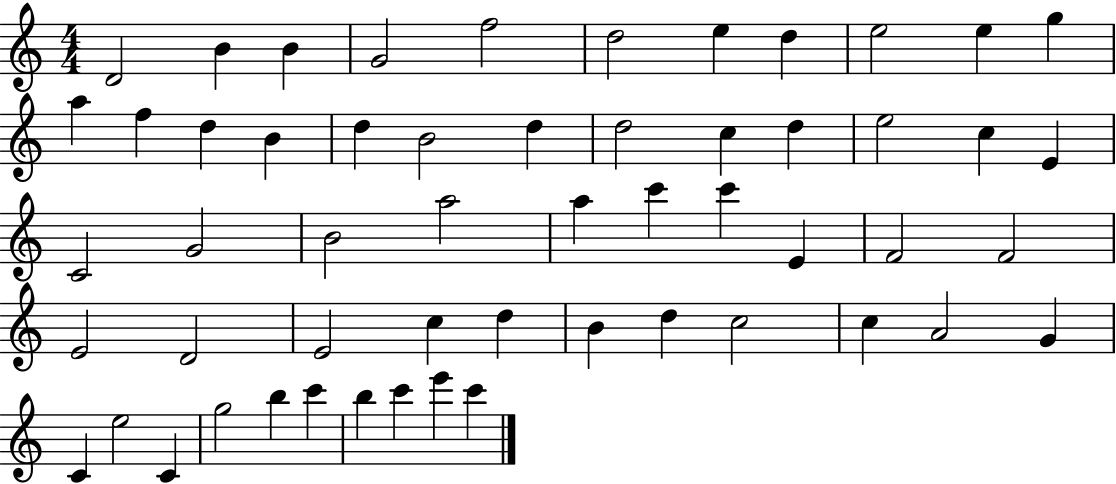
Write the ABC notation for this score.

X:1
T:
M:4/4
L:1/8
K:C
D4 B2 B2 | G4 f4 | d4 e2 d2 | e4 e2 g2 |
a2 f2 d2 B2 | d2 B4 d2 | d4 c2 d2 | e4 c2 E2 |
C4 G4 | B4 a4 | a2 c'2 c'2 E2 | F4 F4 |
E4 D4 | E4 c2 d2 | B2 d2 c4 | c2 A4 G2 |
C2 e4 C2 | g4 b2 c'2 | b2 c'2 e'2 c'2 |]